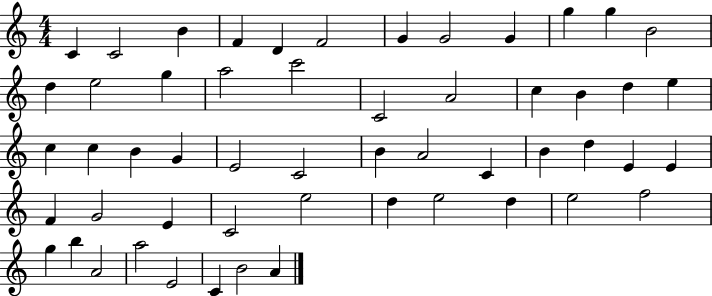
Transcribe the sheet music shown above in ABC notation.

X:1
T:
M:4/4
L:1/8
K:C
C2 C4 B2 | F2 D2 F4 | G2 G4 G2 | g2 g2 B4 |
d2 e4 g2 | a4 c'4 | C4 A4 | c2 B2 d2 e2 |
c2 c2 B2 G2 | E4 C4 | B2 A4 C2 | B2 d2 E2 E2 |
F2 G4 E2 | C4 e4 | d2 e4 d2 | e4 f4 |
g2 b2 A4 | a4 E4 | C2 B4 A2 |]